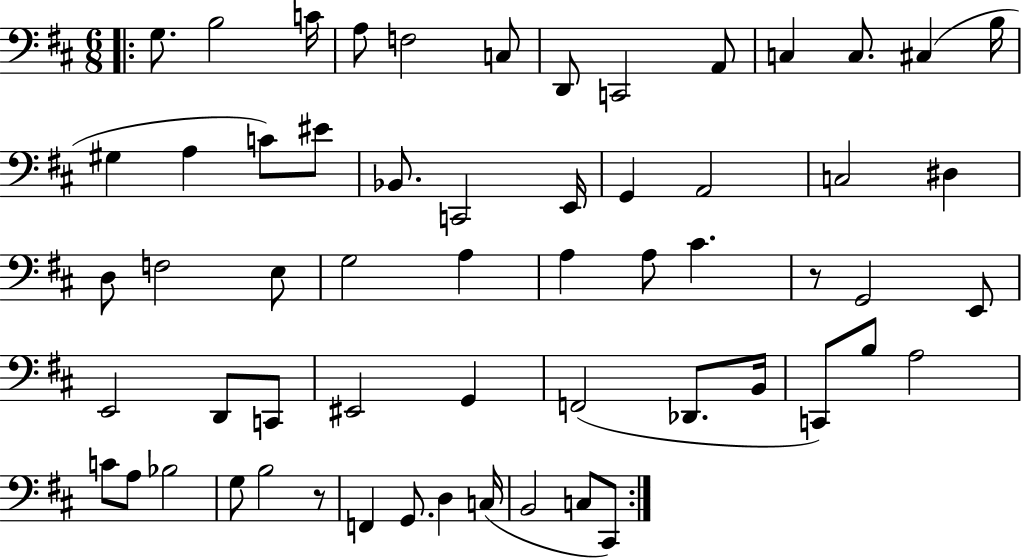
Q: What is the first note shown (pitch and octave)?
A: G3